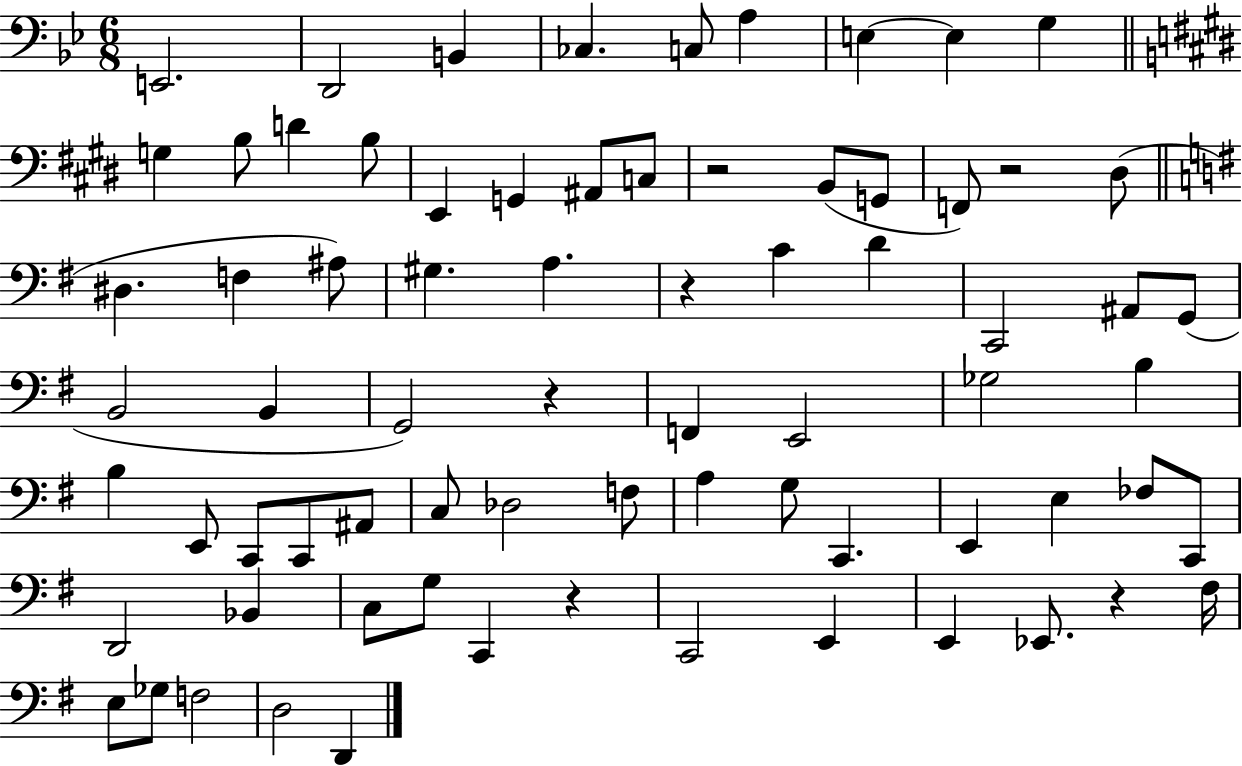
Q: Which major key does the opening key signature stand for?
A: Bb major